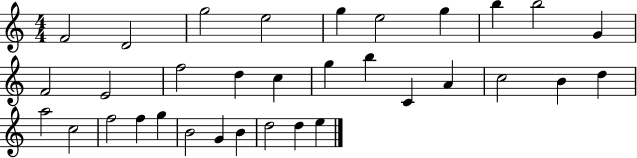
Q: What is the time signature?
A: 4/4